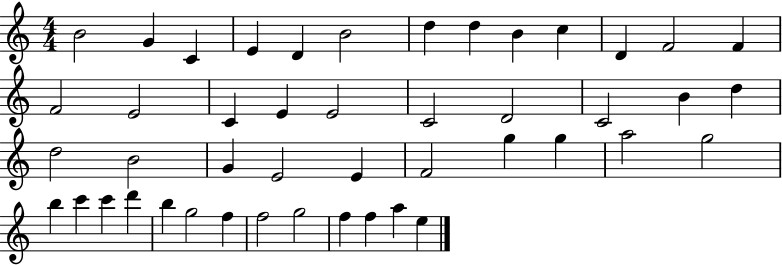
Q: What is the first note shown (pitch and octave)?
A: B4